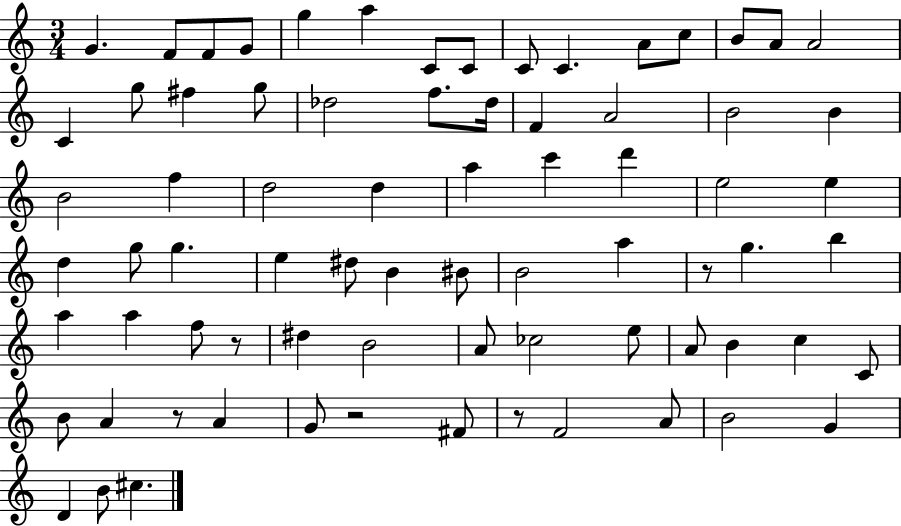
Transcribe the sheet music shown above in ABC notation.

X:1
T:
M:3/4
L:1/8
K:C
G3 F F G | g2 a2 C C | C C3 A c | B A A4 |
C2 g ^f2 g | _d4 f3/2 _d/2 | F2 A4 | B4 B2 |
B4 f2 | d4 d2 | a2 c'2 d'2 | e4 e2 |
d2 g g3 | e2 ^d B2 ^B | B4 a2 | z g3 b2 |
a2 a2 f z | ^d2 B4 | A _c4 e | A B2 c2 C |
B A2 z A2 | G z4 ^F | z F4 A | B4 G2 |
D2 B ^c3 |]